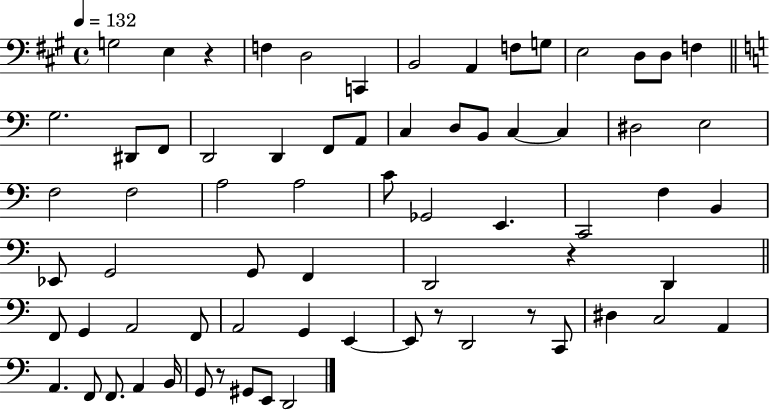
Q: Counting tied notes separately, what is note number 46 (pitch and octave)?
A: A2